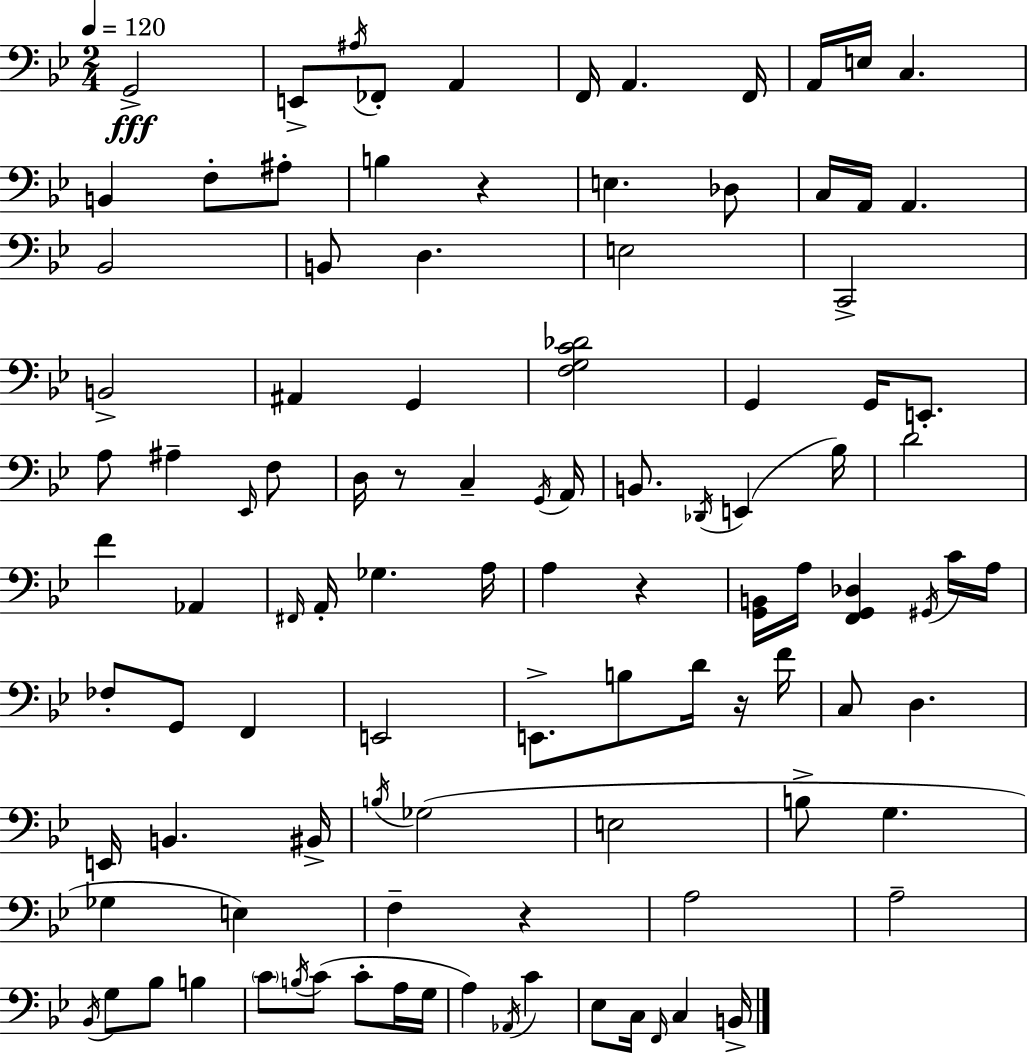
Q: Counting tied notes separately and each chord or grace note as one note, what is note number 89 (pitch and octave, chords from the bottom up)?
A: C4